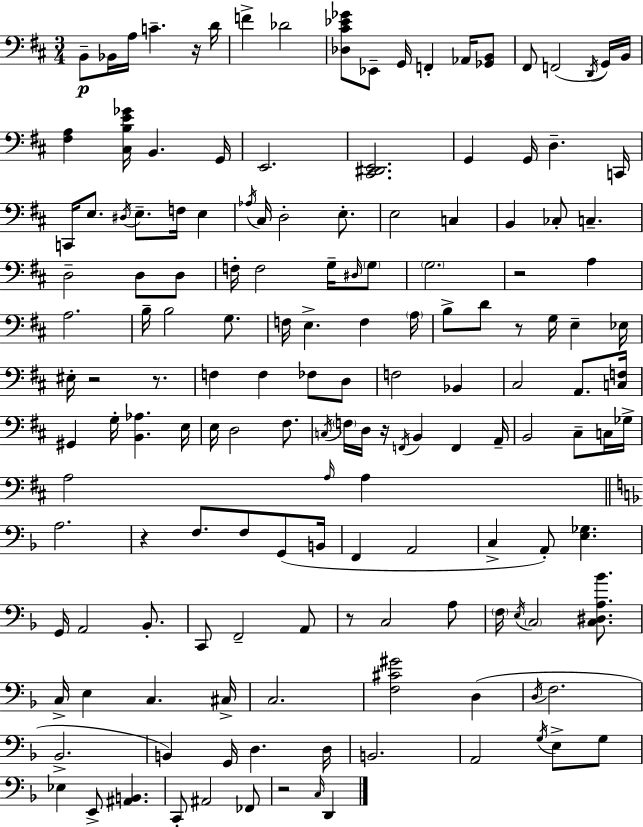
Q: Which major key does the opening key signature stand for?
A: D major